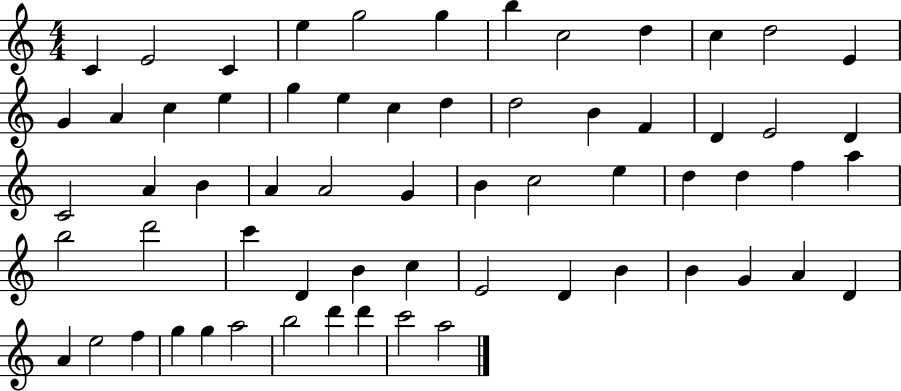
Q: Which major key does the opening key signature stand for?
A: C major